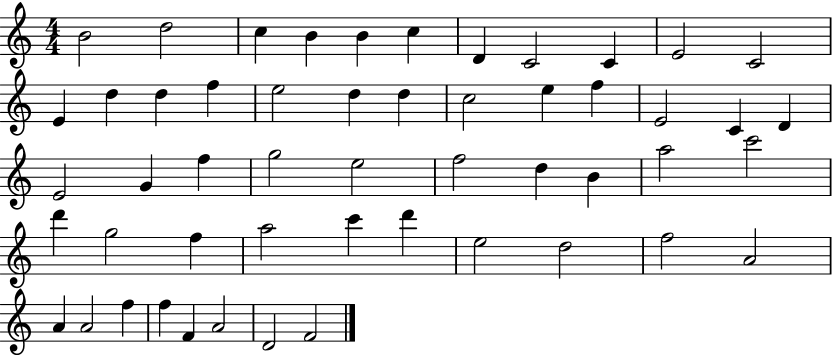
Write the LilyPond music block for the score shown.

{
  \clef treble
  \numericTimeSignature
  \time 4/4
  \key c \major
  b'2 d''2 | c''4 b'4 b'4 c''4 | d'4 c'2 c'4 | e'2 c'2 | \break e'4 d''4 d''4 f''4 | e''2 d''4 d''4 | c''2 e''4 f''4 | e'2 c'4 d'4 | \break e'2 g'4 f''4 | g''2 e''2 | f''2 d''4 b'4 | a''2 c'''2 | \break d'''4 g''2 f''4 | a''2 c'''4 d'''4 | e''2 d''2 | f''2 a'2 | \break a'4 a'2 f''4 | f''4 f'4 a'2 | d'2 f'2 | \bar "|."
}